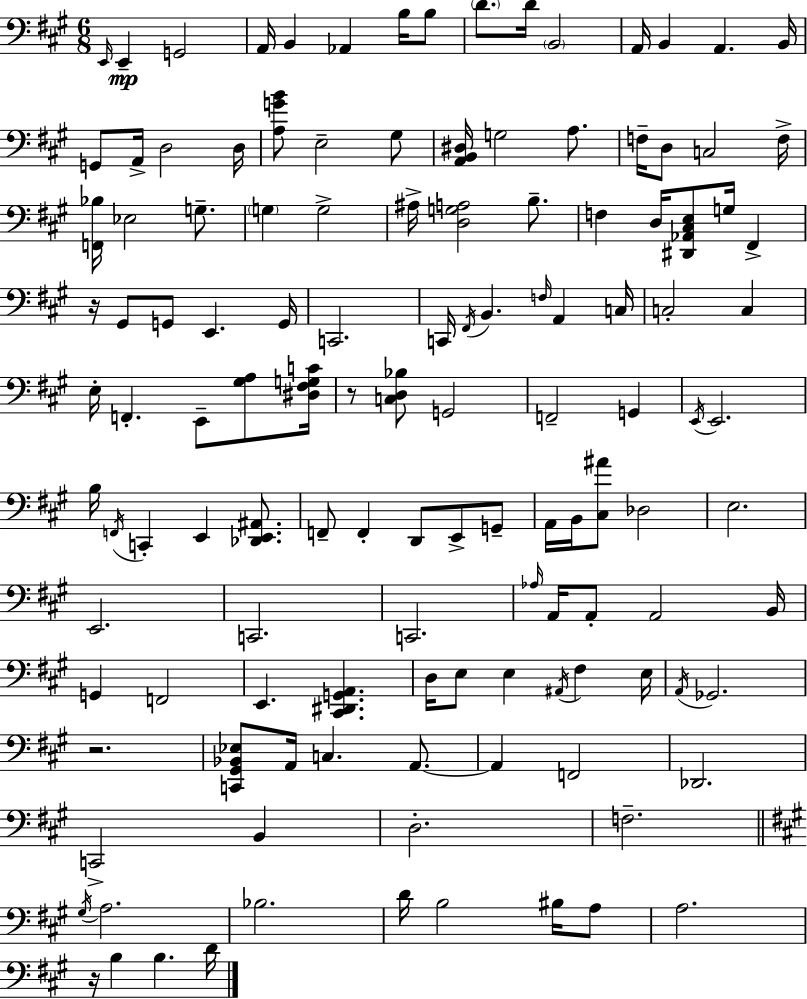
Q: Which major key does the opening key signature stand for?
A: A major